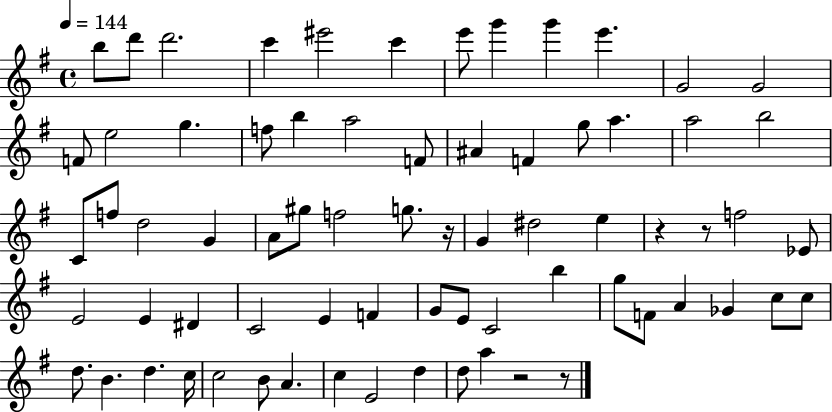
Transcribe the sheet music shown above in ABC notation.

X:1
T:
M:C
L:1/8
Q:1/4=144
K:G
b d' d'6 | c'2 ^e'4 c'2 | e' g'2 g'2 e'3 | G4 G4 |
=F e4 g3 | =f b2 a4 =F | ^A2 =F2 g =a3 | a4 b4 |
C =f d4 G2 | A ^g =f4 =g3/2 z/2 | G2 ^d4 e2 | z2 z =f4 _E |
E4 E2 ^D2 | C4 E2 =F2 | G E C4 b2 | g =F A2 _G2 c c |
d3/2 B3 d3 c/2 | c4 B A3 | c2 E4 d2 | d a2 z4 z |]